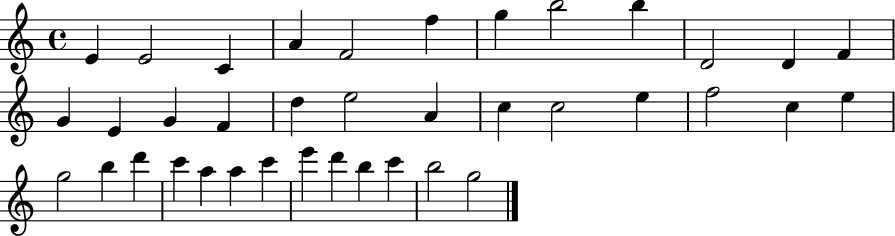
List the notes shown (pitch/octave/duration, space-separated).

E4/q E4/h C4/q A4/q F4/h F5/q G5/q B5/h B5/q D4/h D4/q F4/q G4/q E4/q G4/q F4/q D5/q E5/h A4/q C5/q C5/h E5/q F5/h C5/q E5/q G5/h B5/q D6/q C6/q A5/q A5/q C6/q E6/q D6/q B5/q C6/q B5/h G5/h